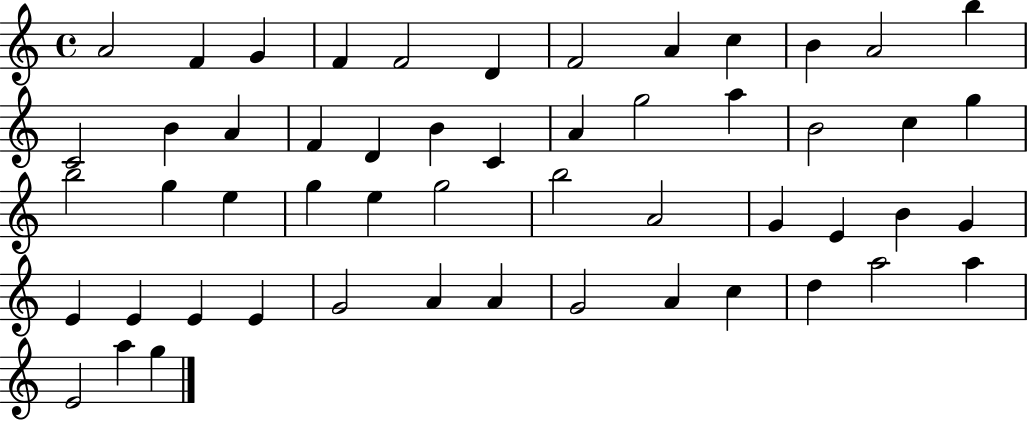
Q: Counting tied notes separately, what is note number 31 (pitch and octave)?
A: G5